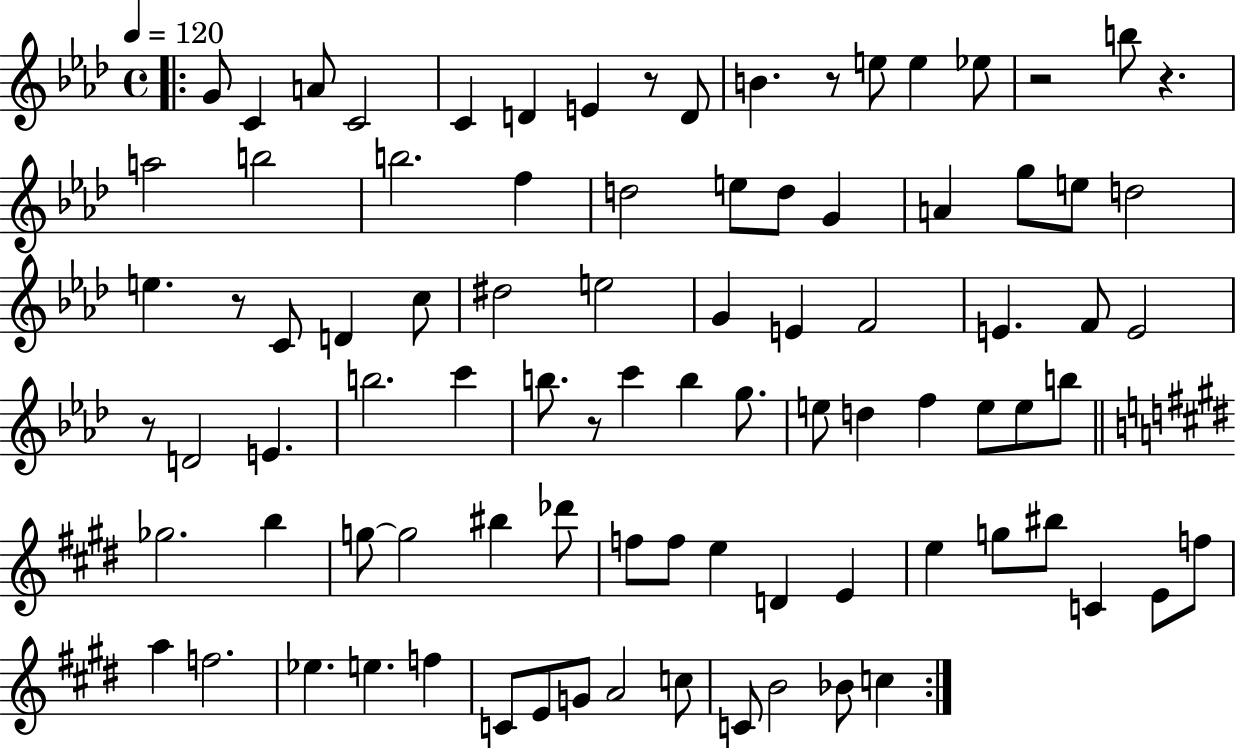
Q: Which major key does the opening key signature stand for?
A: Ab major